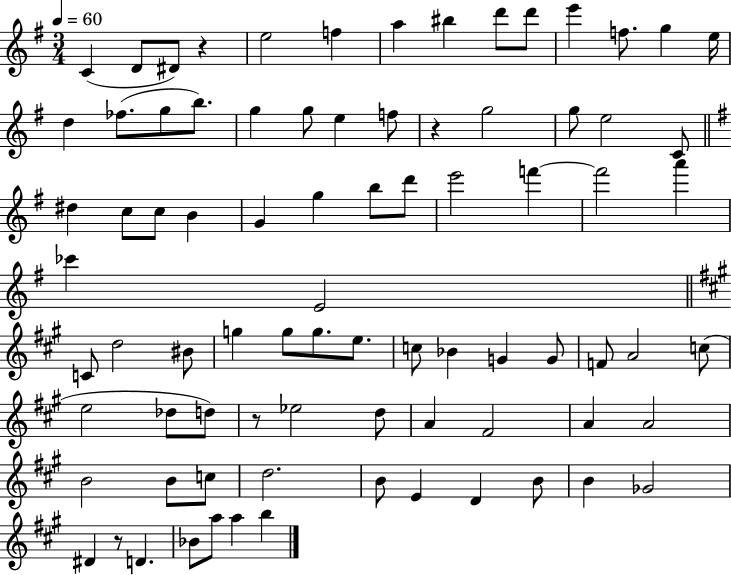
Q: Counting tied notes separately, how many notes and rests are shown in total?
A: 82